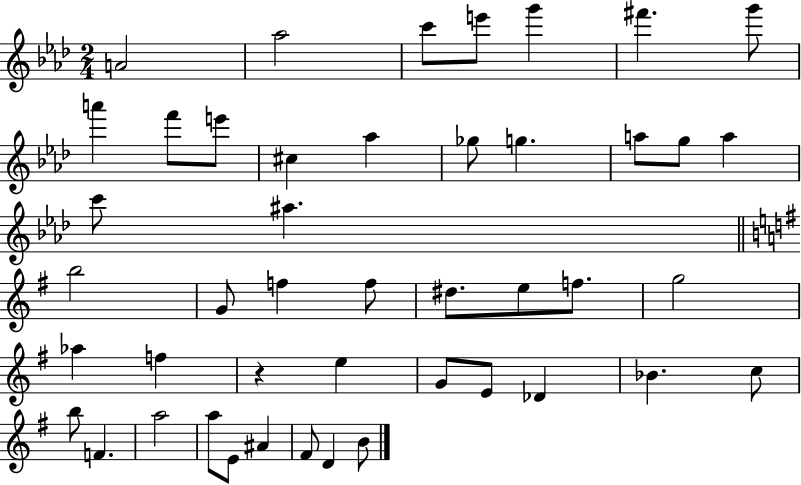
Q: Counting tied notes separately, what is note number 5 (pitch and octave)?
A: G6